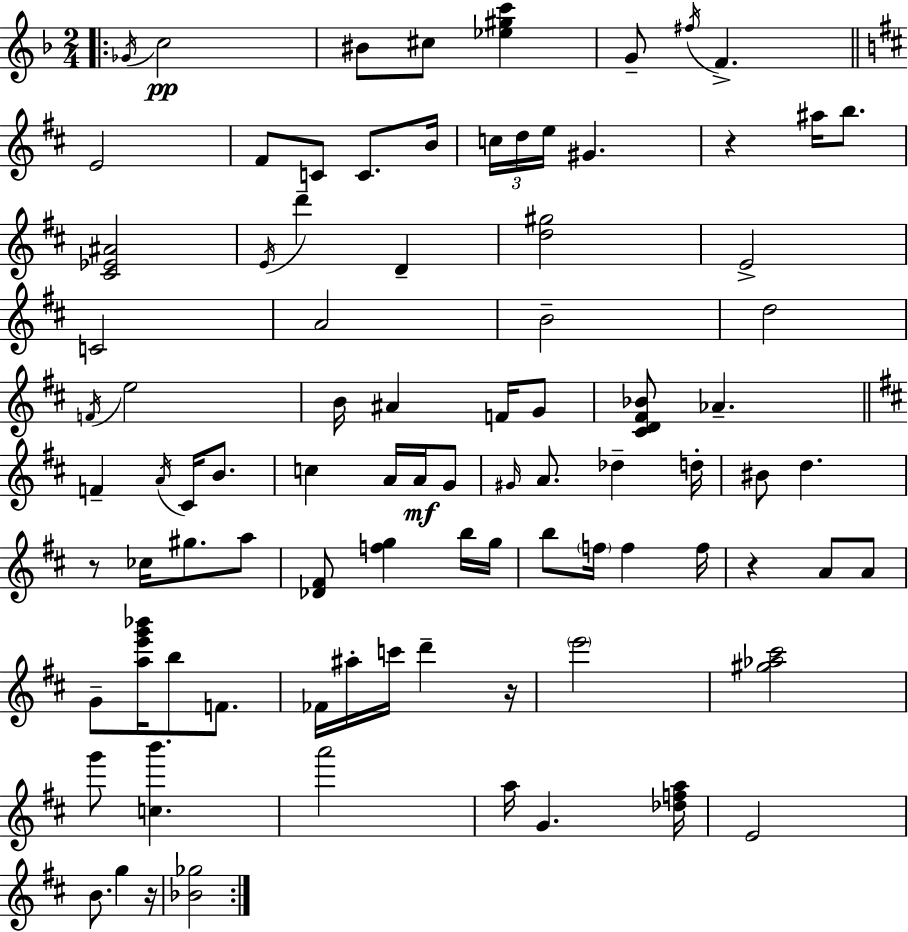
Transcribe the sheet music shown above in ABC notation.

X:1
T:
M:2/4
L:1/8
K:F
|: {/_G/2} !pp!c4 | ^B ^c [_e^g=c']2 | !tenuto!G {/^f/2} !accent!=F3 ||
K:Bm
E4 | F =C =C3/2 B/2 | (3=c/2 d/2 e/2 ^G3 | z2 ^a/2 b3/2 |
[C_E^A]4 | {/E/2} !tenuto!d'2 !tenuto!D2 | [d^g]4 | !accent!E4 |
=C4 | A4 | !tenuto!B4 | d4 |
{/=F/2} e4 | B/2 ^A2 =F/2 G | [CDF_B] !tenuto!_A3 ||
K:D
!tenuto!=F2 {/A/2} C/2 B3/2 | =c2 A/2 !mf!A/2 G | {^G/2} A3/2 !tenuto!_d2 .=d/2 | ^B d3 |
z _c/2 ^g3/2 a | [_DF] [=fg]2 b/2 g/2 | b =f/2 =f2 =f/2 | z2 A A |
!tenuto!G [ae'g'_b']/2 =b =F3/2 | _F/2 .^a/2 =c'/2 !tenuto!d'2 z/2 | e'4 | [^g_ac']4 |
g' [=cb']3 | a'4 | a/2 G3 [_d=fa]/2 | E4 |
B3/2 g2 z/2 | [_B_g]4 :|